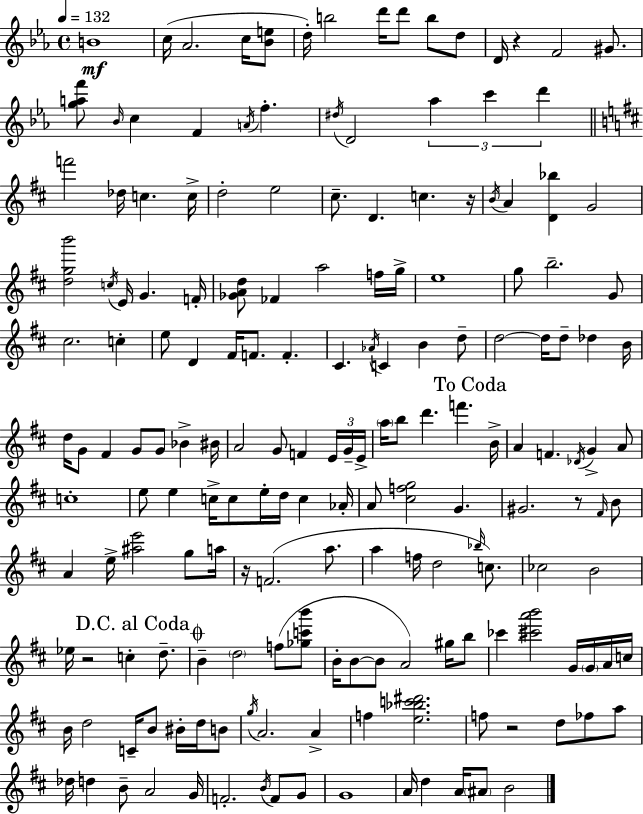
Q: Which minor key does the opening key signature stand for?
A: C minor